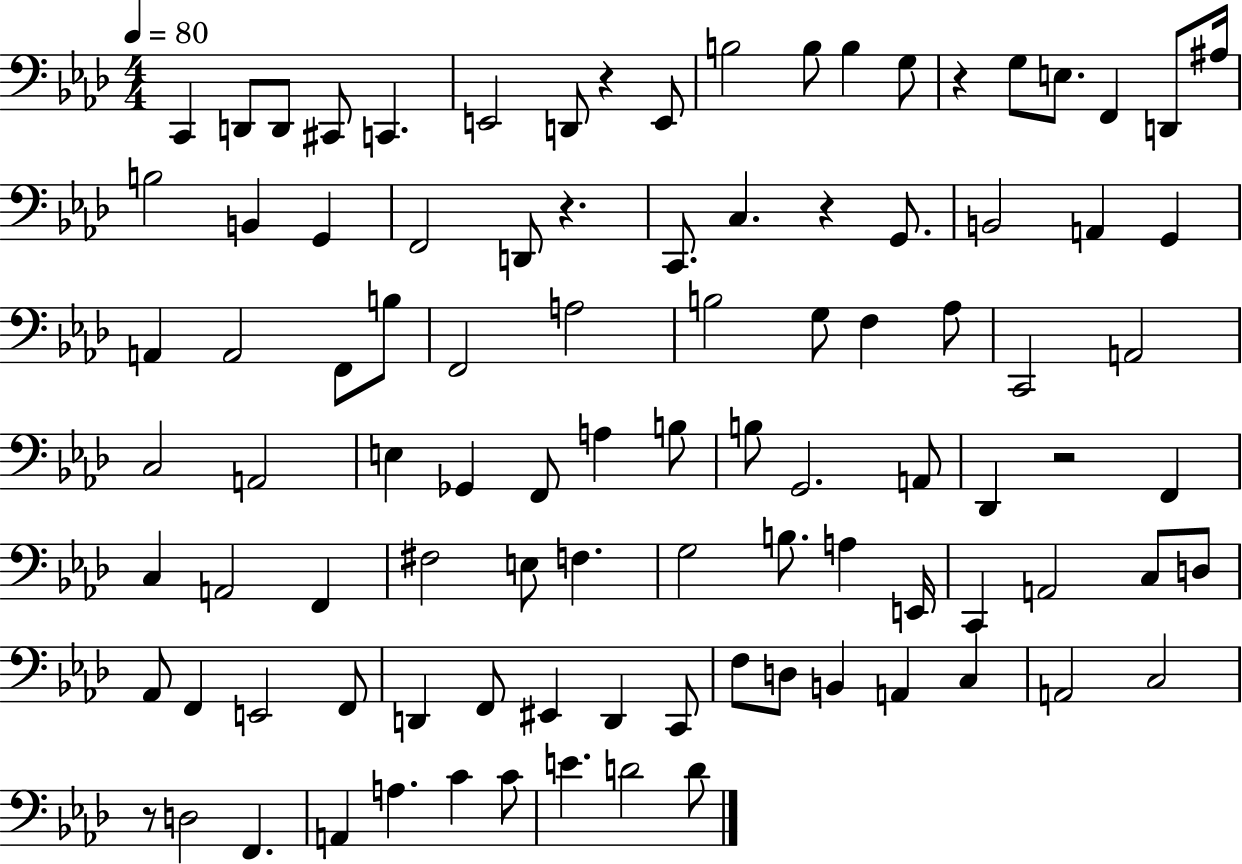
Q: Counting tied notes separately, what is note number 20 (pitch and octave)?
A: G2